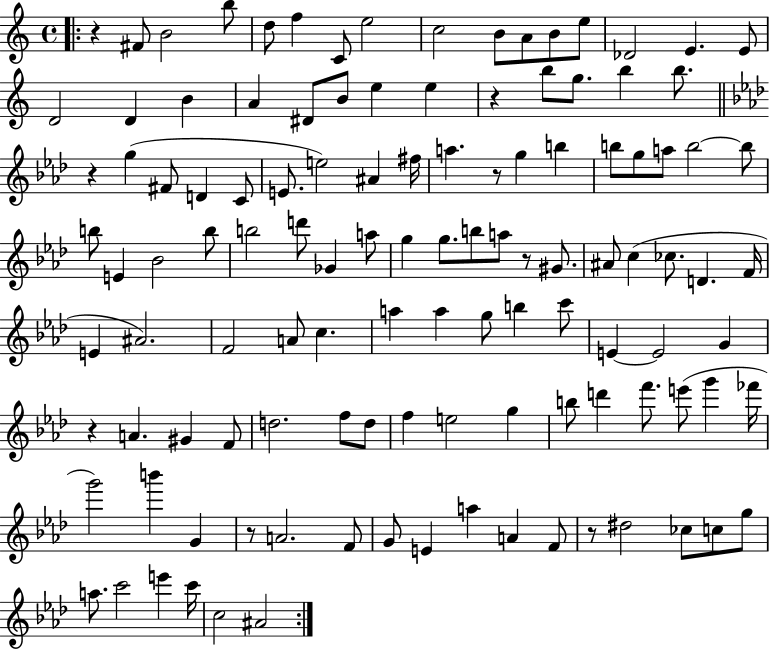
{
  \clef treble
  \time 4/4
  \defaultTimeSignature
  \key c \major
  \repeat volta 2 { \bar ".|:" r4 fis'8 b'2 b''8 | d''8 f''4 c'8 e''2 | c''2 b'8 a'8 b'8 e''8 | des'2 e'4. e'8 | \break d'2 d'4 b'4 | a'4 dis'8 b'8 e''4 e''4 | r4 b''8 g''8. b''4 b''8. | \bar "||" \break \key f \minor r4 g''4( fis'8 d'4 c'8 | e'8. e''2) ais'4 fis''16 | a''4. r8 g''4 b''4 | b''8 g''8 a''8 b''2~ b''8 | \break b''8 e'4 bes'2 b''8 | b''2 d'''8 ges'4 a''8 | g''4 g''8. b''8 a''8 r8 gis'8. | ais'8 c''4( ces''8. d'4. f'16 | \break e'4 ais'2.) | f'2 a'8 c''4. | a''4 a''4 g''8 b''4 c'''8 | e'4~ e'2 g'4 | \break r4 a'4. gis'4 f'8 | d''2. f''8 d''8 | f''4 e''2 g''4 | b''8 d'''4 f'''8. e'''8( g'''4 fes'''16 | \break g'''2) b'''4 g'4 | r8 a'2. f'8 | g'8 e'4 a''4 a'4 f'8 | r8 dis''2 ces''8 c''8 g''8 | \break a''8. c'''2 e'''4 c'''16 | c''2 ais'2 | }
}